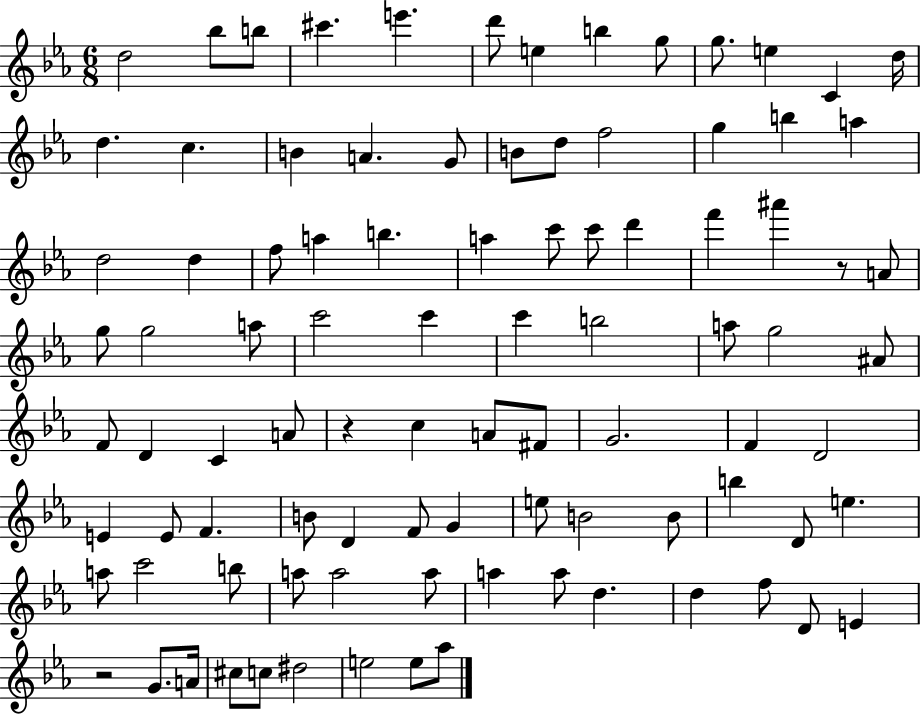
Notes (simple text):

D5/h Bb5/e B5/e C#6/q. E6/q. D6/e E5/q B5/q G5/e G5/e. E5/q C4/q D5/s D5/q. C5/q. B4/q A4/q. G4/e B4/e D5/e F5/h G5/q B5/q A5/q D5/h D5/q F5/e A5/q B5/q. A5/q C6/e C6/e D6/q F6/q A#6/q R/e A4/e G5/e G5/h A5/e C6/h C6/q C6/q B5/h A5/e G5/h A#4/e F4/e D4/q C4/q A4/e R/q C5/q A4/e F#4/e G4/h. F4/q D4/h E4/q E4/e F4/q. B4/e D4/q F4/e G4/q E5/e B4/h B4/e B5/q D4/e E5/q. A5/e C6/h B5/e A5/e A5/h A5/e A5/q A5/e D5/q. D5/q F5/e D4/e E4/q R/h G4/e. A4/s C#5/e C5/e D#5/h E5/h E5/e Ab5/e